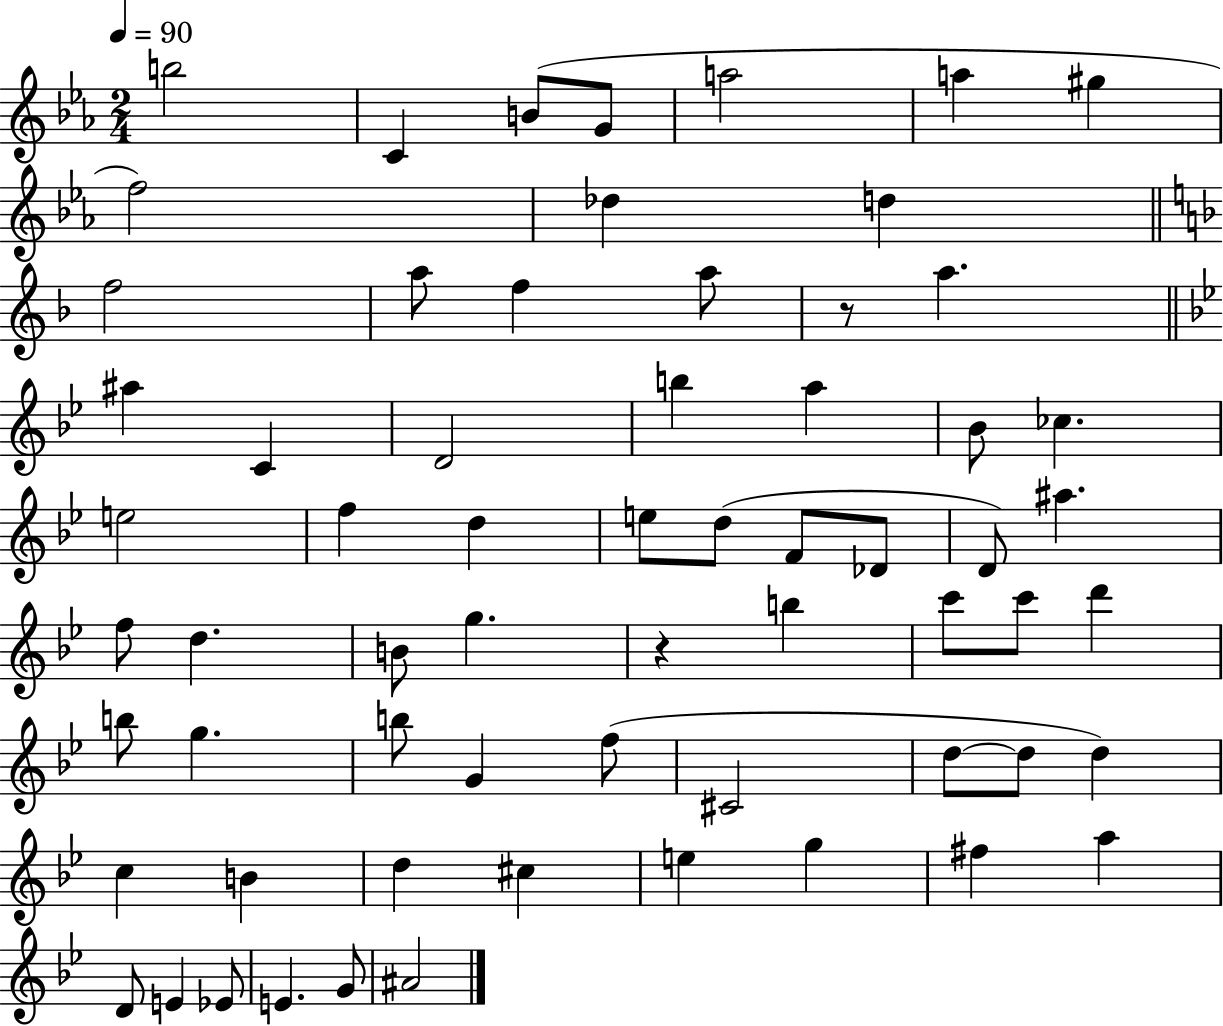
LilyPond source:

{
  \clef treble
  \numericTimeSignature
  \time 2/4
  \key ees \major
  \tempo 4 = 90
  b''2 | c'4 b'8( g'8 | a''2 | a''4 gis''4 | \break f''2) | des''4 d''4 | \bar "||" \break \key f \major f''2 | a''8 f''4 a''8 | r8 a''4. | \bar "||" \break \key g \minor ais''4 c'4 | d'2 | b''4 a''4 | bes'8 ces''4. | \break e''2 | f''4 d''4 | e''8 d''8( f'8 des'8 | d'8) ais''4. | \break f''8 d''4. | b'8 g''4. | r4 b''4 | c'''8 c'''8 d'''4 | \break b''8 g''4. | b''8 g'4 f''8( | cis'2 | d''8~ d''8 d''4) | \break c''4 b'4 | d''4 cis''4 | e''4 g''4 | fis''4 a''4 | \break d'8 e'4 ees'8 | e'4. g'8 | ais'2 | \bar "|."
}